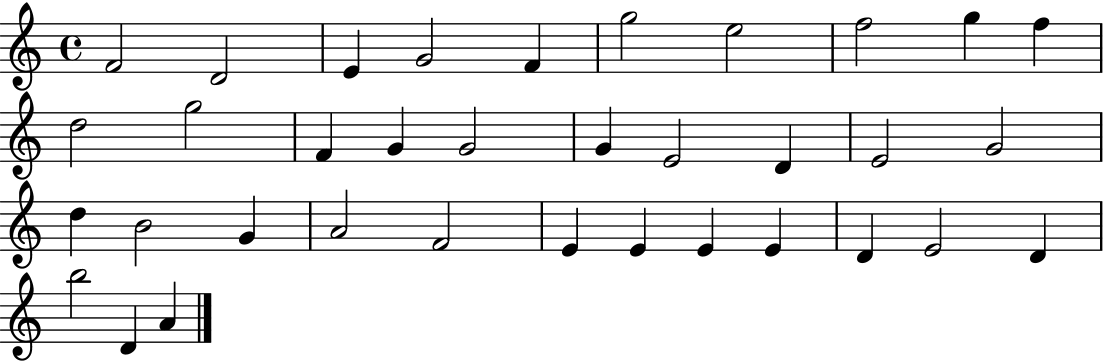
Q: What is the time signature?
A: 4/4